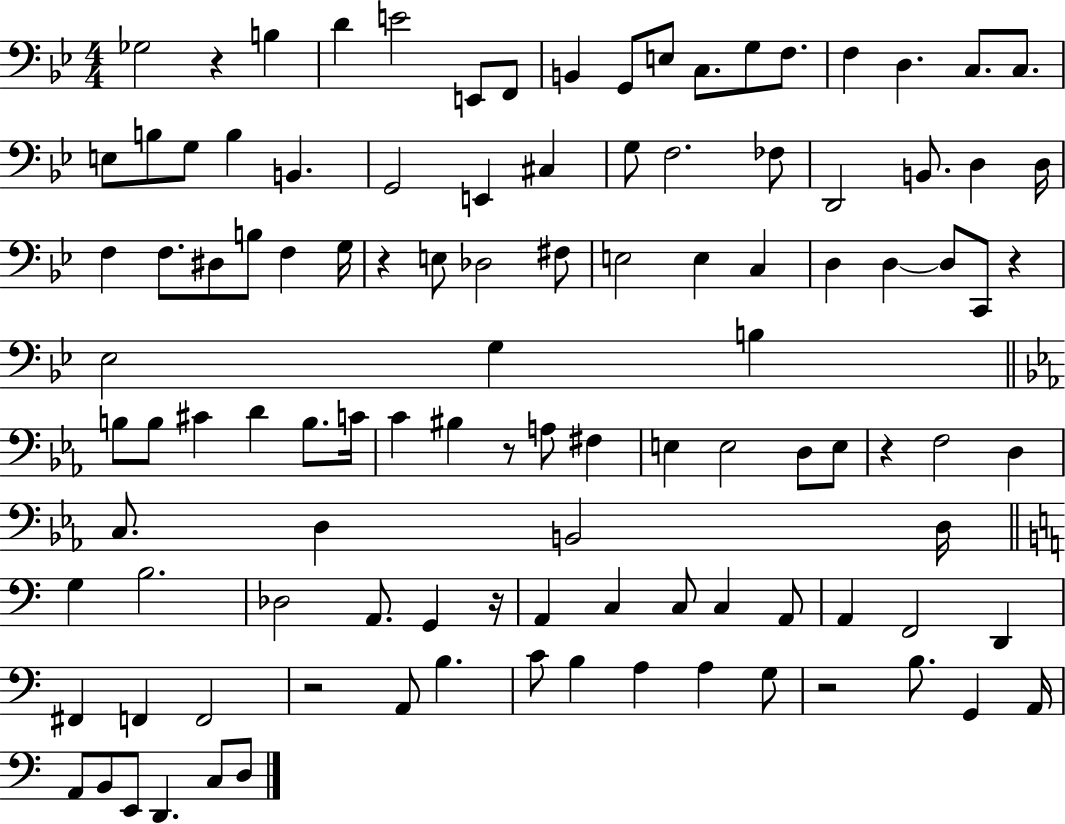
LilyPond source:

{
  \clef bass
  \numericTimeSignature
  \time 4/4
  \key bes \major
  ges2 r4 b4 | d'4 e'2 e,8 f,8 | b,4 g,8 e8 c8. g8 f8. | f4 d4. c8. c8. | \break e8 b8 g8 b4 b,4. | g,2 e,4 cis4 | g8 f2. fes8 | d,2 b,8. d4 d16 | \break f4 f8. dis8 b8 f4 g16 | r4 e8 des2 fis8 | e2 e4 c4 | d4 d4~ d8 c,8 r4 | \break ees2 g4 b4 | \bar "||" \break \key ees \major b8 b8 cis'4 d'4 b8. c'16 | c'4 bis4 r8 a8 fis4 | e4 e2 d8 e8 | r4 f2 d4 | \break c8. d4 b,2 d16 | \bar "||" \break \key a \minor g4 b2. | des2 a,8. g,4 r16 | a,4 c4 c8 c4 a,8 | a,4 f,2 d,4 | \break fis,4 f,4 f,2 | r2 a,8 b4. | c'8 b4 a4 a4 g8 | r2 b8. g,4 a,16 | \break a,8 b,8 e,8 d,4. c8 d8 | \bar "|."
}